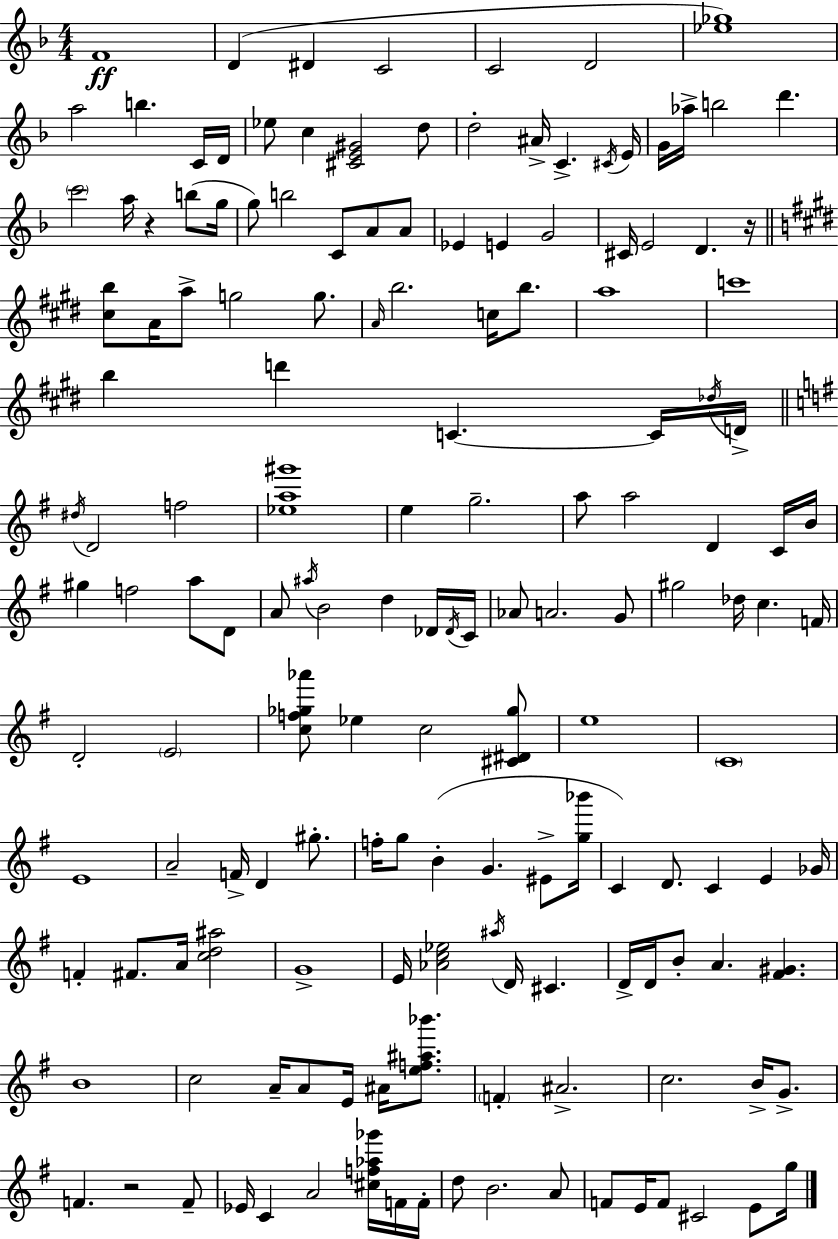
{
  \clef treble
  \numericTimeSignature
  \time 4/4
  \key f \major
  f'1\ff | d'4( dis'4 c'2 | c'2 d'2 | <ees'' ges''>1) | \break a''2 b''4. c'16 d'16 | ees''8 c''4 <cis' e' gis'>2 d''8 | d''2-. ais'16-> c'4.-> \acciaccatura { cis'16 } e'16 | g'16 aes''16-> b''2 d'''4. | \break \parenthesize c'''2 a''16 r4 b''8( g''16 | g''8) b''2 c'8 a'8 a'8 | ees'4 e'4 g'2 | cis'16 e'2 d'4. r16 | \break \bar "||" \break \key e \major <cis'' b''>8 a'16 a''8-> g''2 g''8. | \grace { a'16 } b''2. c''16 b''8. | a''1 | c'''1 | \break b''4 d'''4 c'4.~ c'16 \acciaccatura { des''16 } d'16-> | \bar "||" \break \key g \major \acciaccatura { dis''16 } d'2 f''2 | <ees'' a'' gis'''>1 | e''4 g''2.-- | a''8 a''2 d'4 c'16 b'16 | \break gis''4 f''2 a''8 d'8 | a'8 \acciaccatura { ais''16 } b'2 d''4 des'16 \acciaccatura { des'16 } c'16 | aes'8 a'2. g'8 | gis''2 des''16 c''4. f'16 | \break d'2-. \parenthesize e'2 | <c'' f'' ges'' aes'''>8 ees''4 c''2 <cis' dis' ges''>8 | e''1 | \parenthesize c'1 | \break e'1 | a'2-- f'16-> d'4 gis''8.-. | f''16-. g''8 b'4-.( g'4. eis'8-> <g'' bes'''>16 | c'4) d'8. c'4 e'4 ges'16 | \break f'4-. fis'8. a'16 <c'' d'' ais''>2 | g'1-> | e'16 <aes' c'' ees''>2 \acciaccatura { ais''16 } d'16 cis'4. | d'16-> d'16 b'8-. a'4. <fis' gis'>4. | \break b'1 | c''2 a'16-- a'8 e'16 ais'16 <e'' f'' ais'' bes'''>8. | \parenthesize f'4-. ais'2.-> | c''2. b'16-> g'8.-> | \break f'4. r2 f'8-- | ees'16 c'4 a'2 <cis'' f'' aes'' ges'''>16 f'16 f'16-. | d''8 b'2. a'8 | f'8 e'16 f'8 cis'2 e'8 g''16 | \break \bar "|."
}